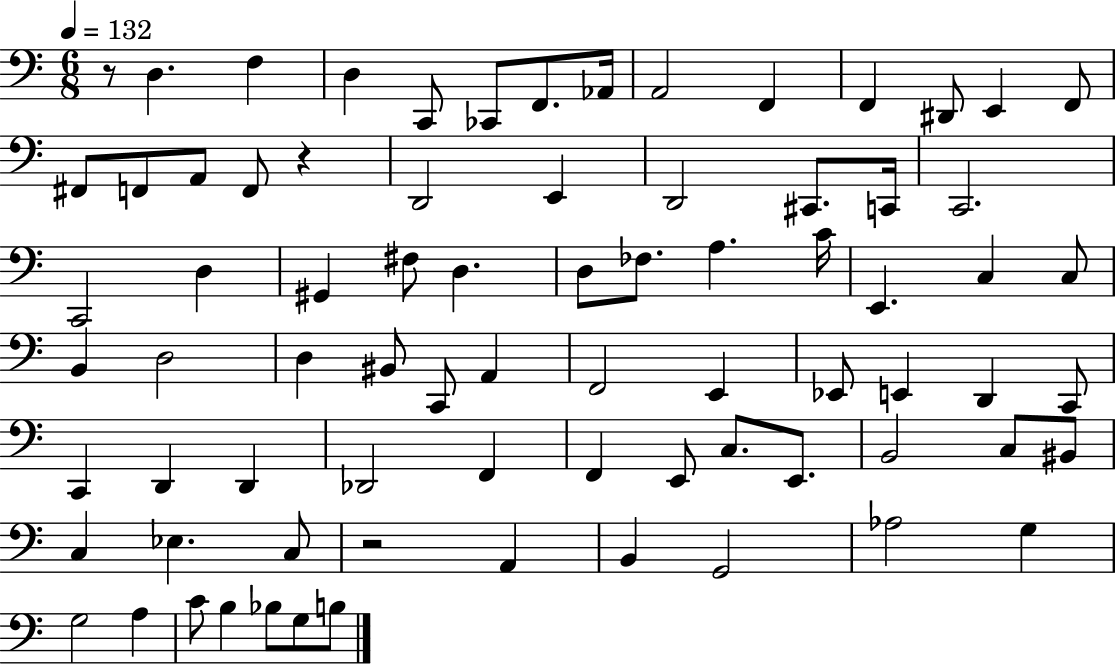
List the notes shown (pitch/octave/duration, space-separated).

R/e D3/q. F3/q D3/q C2/e Cb2/e F2/e. Ab2/s A2/h F2/q F2/q D#2/e E2/q F2/e F#2/e F2/e A2/e F2/e R/q D2/h E2/q D2/h C#2/e. C2/s C2/h. C2/h D3/q G#2/q F#3/e D3/q. D3/e Fb3/e. A3/q. C4/s E2/q. C3/q C3/e B2/q D3/h D3/q B#2/e C2/e A2/q F2/h E2/q Eb2/e E2/q D2/q C2/e C2/q D2/q D2/q Db2/h F2/q F2/q E2/e C3/e. E2/e. B2/h C3/e B#2/e C3/q Eb3/q. C3/e R/h A2/q B2/q G2/h Ab3/h G3/q G3/h A3/q C4/e B3/q Bb3/e G3/e B3/e